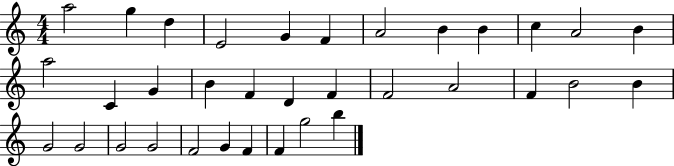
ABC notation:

X:1
T:
M:4/4
L:1/8
K:C
a4 g2 d2 | E4 G2 F2 | A4 B2 B2 | c2 A4 B2 |
a4 C2 G2 | B2 F2 D2 F2 | F4 A4 | F2 B4 B2 |
G4 G4 | G4 G4 | F4 G2 F2 | F2 g4 b2 |]